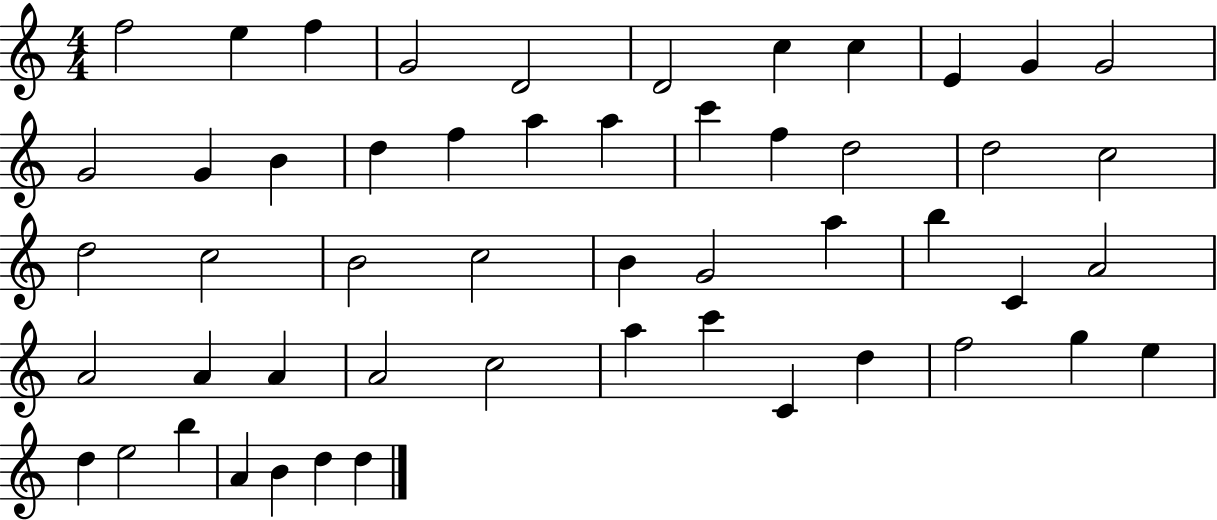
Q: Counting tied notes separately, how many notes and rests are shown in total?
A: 52